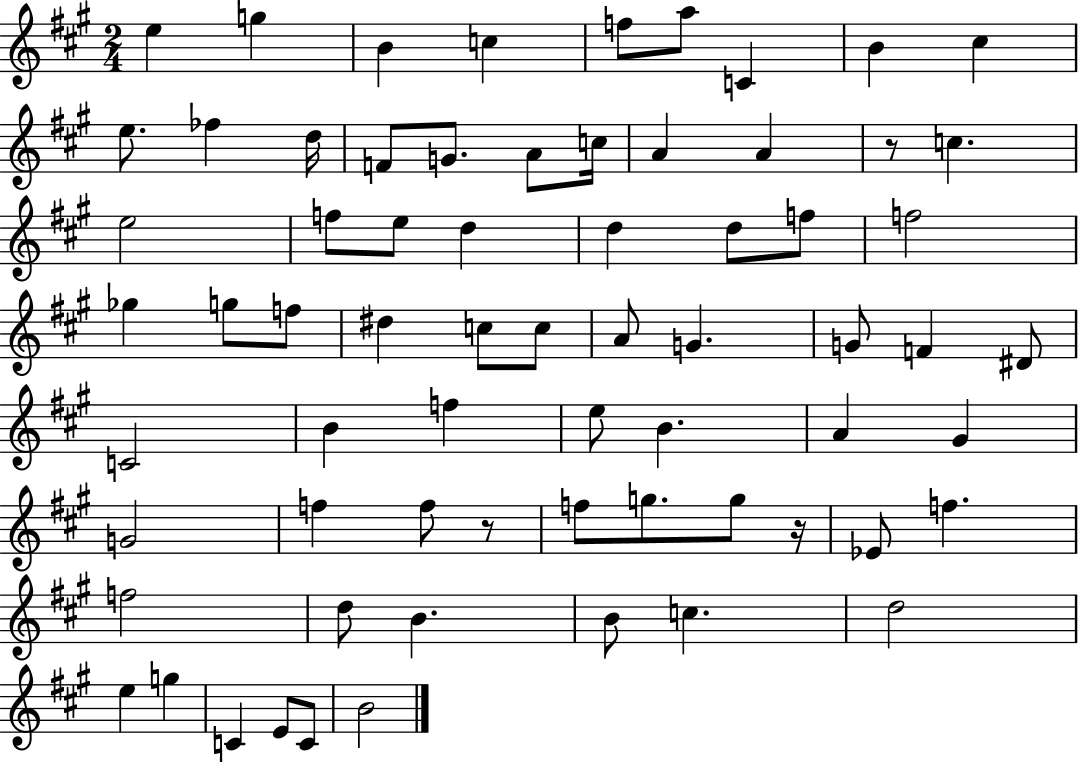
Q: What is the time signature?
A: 2/4